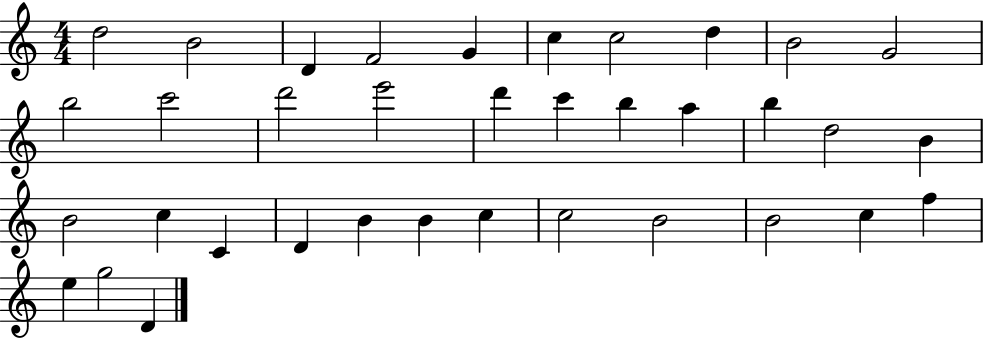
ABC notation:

X:1
T:
M:4/4
L:1/8
K:C
d4 B4 | D2 F4 G2 | c2 c4 d2 | B4 G4 |
b4 c'4 | d'4 e'4 | d'2 c'2 b2 a2 | b2 d4 B2 |
B4 c2 C2 | D2 B2 B2 c2 | c4 B4 | B4 c2 f2 |
e2 g4 D2 |]